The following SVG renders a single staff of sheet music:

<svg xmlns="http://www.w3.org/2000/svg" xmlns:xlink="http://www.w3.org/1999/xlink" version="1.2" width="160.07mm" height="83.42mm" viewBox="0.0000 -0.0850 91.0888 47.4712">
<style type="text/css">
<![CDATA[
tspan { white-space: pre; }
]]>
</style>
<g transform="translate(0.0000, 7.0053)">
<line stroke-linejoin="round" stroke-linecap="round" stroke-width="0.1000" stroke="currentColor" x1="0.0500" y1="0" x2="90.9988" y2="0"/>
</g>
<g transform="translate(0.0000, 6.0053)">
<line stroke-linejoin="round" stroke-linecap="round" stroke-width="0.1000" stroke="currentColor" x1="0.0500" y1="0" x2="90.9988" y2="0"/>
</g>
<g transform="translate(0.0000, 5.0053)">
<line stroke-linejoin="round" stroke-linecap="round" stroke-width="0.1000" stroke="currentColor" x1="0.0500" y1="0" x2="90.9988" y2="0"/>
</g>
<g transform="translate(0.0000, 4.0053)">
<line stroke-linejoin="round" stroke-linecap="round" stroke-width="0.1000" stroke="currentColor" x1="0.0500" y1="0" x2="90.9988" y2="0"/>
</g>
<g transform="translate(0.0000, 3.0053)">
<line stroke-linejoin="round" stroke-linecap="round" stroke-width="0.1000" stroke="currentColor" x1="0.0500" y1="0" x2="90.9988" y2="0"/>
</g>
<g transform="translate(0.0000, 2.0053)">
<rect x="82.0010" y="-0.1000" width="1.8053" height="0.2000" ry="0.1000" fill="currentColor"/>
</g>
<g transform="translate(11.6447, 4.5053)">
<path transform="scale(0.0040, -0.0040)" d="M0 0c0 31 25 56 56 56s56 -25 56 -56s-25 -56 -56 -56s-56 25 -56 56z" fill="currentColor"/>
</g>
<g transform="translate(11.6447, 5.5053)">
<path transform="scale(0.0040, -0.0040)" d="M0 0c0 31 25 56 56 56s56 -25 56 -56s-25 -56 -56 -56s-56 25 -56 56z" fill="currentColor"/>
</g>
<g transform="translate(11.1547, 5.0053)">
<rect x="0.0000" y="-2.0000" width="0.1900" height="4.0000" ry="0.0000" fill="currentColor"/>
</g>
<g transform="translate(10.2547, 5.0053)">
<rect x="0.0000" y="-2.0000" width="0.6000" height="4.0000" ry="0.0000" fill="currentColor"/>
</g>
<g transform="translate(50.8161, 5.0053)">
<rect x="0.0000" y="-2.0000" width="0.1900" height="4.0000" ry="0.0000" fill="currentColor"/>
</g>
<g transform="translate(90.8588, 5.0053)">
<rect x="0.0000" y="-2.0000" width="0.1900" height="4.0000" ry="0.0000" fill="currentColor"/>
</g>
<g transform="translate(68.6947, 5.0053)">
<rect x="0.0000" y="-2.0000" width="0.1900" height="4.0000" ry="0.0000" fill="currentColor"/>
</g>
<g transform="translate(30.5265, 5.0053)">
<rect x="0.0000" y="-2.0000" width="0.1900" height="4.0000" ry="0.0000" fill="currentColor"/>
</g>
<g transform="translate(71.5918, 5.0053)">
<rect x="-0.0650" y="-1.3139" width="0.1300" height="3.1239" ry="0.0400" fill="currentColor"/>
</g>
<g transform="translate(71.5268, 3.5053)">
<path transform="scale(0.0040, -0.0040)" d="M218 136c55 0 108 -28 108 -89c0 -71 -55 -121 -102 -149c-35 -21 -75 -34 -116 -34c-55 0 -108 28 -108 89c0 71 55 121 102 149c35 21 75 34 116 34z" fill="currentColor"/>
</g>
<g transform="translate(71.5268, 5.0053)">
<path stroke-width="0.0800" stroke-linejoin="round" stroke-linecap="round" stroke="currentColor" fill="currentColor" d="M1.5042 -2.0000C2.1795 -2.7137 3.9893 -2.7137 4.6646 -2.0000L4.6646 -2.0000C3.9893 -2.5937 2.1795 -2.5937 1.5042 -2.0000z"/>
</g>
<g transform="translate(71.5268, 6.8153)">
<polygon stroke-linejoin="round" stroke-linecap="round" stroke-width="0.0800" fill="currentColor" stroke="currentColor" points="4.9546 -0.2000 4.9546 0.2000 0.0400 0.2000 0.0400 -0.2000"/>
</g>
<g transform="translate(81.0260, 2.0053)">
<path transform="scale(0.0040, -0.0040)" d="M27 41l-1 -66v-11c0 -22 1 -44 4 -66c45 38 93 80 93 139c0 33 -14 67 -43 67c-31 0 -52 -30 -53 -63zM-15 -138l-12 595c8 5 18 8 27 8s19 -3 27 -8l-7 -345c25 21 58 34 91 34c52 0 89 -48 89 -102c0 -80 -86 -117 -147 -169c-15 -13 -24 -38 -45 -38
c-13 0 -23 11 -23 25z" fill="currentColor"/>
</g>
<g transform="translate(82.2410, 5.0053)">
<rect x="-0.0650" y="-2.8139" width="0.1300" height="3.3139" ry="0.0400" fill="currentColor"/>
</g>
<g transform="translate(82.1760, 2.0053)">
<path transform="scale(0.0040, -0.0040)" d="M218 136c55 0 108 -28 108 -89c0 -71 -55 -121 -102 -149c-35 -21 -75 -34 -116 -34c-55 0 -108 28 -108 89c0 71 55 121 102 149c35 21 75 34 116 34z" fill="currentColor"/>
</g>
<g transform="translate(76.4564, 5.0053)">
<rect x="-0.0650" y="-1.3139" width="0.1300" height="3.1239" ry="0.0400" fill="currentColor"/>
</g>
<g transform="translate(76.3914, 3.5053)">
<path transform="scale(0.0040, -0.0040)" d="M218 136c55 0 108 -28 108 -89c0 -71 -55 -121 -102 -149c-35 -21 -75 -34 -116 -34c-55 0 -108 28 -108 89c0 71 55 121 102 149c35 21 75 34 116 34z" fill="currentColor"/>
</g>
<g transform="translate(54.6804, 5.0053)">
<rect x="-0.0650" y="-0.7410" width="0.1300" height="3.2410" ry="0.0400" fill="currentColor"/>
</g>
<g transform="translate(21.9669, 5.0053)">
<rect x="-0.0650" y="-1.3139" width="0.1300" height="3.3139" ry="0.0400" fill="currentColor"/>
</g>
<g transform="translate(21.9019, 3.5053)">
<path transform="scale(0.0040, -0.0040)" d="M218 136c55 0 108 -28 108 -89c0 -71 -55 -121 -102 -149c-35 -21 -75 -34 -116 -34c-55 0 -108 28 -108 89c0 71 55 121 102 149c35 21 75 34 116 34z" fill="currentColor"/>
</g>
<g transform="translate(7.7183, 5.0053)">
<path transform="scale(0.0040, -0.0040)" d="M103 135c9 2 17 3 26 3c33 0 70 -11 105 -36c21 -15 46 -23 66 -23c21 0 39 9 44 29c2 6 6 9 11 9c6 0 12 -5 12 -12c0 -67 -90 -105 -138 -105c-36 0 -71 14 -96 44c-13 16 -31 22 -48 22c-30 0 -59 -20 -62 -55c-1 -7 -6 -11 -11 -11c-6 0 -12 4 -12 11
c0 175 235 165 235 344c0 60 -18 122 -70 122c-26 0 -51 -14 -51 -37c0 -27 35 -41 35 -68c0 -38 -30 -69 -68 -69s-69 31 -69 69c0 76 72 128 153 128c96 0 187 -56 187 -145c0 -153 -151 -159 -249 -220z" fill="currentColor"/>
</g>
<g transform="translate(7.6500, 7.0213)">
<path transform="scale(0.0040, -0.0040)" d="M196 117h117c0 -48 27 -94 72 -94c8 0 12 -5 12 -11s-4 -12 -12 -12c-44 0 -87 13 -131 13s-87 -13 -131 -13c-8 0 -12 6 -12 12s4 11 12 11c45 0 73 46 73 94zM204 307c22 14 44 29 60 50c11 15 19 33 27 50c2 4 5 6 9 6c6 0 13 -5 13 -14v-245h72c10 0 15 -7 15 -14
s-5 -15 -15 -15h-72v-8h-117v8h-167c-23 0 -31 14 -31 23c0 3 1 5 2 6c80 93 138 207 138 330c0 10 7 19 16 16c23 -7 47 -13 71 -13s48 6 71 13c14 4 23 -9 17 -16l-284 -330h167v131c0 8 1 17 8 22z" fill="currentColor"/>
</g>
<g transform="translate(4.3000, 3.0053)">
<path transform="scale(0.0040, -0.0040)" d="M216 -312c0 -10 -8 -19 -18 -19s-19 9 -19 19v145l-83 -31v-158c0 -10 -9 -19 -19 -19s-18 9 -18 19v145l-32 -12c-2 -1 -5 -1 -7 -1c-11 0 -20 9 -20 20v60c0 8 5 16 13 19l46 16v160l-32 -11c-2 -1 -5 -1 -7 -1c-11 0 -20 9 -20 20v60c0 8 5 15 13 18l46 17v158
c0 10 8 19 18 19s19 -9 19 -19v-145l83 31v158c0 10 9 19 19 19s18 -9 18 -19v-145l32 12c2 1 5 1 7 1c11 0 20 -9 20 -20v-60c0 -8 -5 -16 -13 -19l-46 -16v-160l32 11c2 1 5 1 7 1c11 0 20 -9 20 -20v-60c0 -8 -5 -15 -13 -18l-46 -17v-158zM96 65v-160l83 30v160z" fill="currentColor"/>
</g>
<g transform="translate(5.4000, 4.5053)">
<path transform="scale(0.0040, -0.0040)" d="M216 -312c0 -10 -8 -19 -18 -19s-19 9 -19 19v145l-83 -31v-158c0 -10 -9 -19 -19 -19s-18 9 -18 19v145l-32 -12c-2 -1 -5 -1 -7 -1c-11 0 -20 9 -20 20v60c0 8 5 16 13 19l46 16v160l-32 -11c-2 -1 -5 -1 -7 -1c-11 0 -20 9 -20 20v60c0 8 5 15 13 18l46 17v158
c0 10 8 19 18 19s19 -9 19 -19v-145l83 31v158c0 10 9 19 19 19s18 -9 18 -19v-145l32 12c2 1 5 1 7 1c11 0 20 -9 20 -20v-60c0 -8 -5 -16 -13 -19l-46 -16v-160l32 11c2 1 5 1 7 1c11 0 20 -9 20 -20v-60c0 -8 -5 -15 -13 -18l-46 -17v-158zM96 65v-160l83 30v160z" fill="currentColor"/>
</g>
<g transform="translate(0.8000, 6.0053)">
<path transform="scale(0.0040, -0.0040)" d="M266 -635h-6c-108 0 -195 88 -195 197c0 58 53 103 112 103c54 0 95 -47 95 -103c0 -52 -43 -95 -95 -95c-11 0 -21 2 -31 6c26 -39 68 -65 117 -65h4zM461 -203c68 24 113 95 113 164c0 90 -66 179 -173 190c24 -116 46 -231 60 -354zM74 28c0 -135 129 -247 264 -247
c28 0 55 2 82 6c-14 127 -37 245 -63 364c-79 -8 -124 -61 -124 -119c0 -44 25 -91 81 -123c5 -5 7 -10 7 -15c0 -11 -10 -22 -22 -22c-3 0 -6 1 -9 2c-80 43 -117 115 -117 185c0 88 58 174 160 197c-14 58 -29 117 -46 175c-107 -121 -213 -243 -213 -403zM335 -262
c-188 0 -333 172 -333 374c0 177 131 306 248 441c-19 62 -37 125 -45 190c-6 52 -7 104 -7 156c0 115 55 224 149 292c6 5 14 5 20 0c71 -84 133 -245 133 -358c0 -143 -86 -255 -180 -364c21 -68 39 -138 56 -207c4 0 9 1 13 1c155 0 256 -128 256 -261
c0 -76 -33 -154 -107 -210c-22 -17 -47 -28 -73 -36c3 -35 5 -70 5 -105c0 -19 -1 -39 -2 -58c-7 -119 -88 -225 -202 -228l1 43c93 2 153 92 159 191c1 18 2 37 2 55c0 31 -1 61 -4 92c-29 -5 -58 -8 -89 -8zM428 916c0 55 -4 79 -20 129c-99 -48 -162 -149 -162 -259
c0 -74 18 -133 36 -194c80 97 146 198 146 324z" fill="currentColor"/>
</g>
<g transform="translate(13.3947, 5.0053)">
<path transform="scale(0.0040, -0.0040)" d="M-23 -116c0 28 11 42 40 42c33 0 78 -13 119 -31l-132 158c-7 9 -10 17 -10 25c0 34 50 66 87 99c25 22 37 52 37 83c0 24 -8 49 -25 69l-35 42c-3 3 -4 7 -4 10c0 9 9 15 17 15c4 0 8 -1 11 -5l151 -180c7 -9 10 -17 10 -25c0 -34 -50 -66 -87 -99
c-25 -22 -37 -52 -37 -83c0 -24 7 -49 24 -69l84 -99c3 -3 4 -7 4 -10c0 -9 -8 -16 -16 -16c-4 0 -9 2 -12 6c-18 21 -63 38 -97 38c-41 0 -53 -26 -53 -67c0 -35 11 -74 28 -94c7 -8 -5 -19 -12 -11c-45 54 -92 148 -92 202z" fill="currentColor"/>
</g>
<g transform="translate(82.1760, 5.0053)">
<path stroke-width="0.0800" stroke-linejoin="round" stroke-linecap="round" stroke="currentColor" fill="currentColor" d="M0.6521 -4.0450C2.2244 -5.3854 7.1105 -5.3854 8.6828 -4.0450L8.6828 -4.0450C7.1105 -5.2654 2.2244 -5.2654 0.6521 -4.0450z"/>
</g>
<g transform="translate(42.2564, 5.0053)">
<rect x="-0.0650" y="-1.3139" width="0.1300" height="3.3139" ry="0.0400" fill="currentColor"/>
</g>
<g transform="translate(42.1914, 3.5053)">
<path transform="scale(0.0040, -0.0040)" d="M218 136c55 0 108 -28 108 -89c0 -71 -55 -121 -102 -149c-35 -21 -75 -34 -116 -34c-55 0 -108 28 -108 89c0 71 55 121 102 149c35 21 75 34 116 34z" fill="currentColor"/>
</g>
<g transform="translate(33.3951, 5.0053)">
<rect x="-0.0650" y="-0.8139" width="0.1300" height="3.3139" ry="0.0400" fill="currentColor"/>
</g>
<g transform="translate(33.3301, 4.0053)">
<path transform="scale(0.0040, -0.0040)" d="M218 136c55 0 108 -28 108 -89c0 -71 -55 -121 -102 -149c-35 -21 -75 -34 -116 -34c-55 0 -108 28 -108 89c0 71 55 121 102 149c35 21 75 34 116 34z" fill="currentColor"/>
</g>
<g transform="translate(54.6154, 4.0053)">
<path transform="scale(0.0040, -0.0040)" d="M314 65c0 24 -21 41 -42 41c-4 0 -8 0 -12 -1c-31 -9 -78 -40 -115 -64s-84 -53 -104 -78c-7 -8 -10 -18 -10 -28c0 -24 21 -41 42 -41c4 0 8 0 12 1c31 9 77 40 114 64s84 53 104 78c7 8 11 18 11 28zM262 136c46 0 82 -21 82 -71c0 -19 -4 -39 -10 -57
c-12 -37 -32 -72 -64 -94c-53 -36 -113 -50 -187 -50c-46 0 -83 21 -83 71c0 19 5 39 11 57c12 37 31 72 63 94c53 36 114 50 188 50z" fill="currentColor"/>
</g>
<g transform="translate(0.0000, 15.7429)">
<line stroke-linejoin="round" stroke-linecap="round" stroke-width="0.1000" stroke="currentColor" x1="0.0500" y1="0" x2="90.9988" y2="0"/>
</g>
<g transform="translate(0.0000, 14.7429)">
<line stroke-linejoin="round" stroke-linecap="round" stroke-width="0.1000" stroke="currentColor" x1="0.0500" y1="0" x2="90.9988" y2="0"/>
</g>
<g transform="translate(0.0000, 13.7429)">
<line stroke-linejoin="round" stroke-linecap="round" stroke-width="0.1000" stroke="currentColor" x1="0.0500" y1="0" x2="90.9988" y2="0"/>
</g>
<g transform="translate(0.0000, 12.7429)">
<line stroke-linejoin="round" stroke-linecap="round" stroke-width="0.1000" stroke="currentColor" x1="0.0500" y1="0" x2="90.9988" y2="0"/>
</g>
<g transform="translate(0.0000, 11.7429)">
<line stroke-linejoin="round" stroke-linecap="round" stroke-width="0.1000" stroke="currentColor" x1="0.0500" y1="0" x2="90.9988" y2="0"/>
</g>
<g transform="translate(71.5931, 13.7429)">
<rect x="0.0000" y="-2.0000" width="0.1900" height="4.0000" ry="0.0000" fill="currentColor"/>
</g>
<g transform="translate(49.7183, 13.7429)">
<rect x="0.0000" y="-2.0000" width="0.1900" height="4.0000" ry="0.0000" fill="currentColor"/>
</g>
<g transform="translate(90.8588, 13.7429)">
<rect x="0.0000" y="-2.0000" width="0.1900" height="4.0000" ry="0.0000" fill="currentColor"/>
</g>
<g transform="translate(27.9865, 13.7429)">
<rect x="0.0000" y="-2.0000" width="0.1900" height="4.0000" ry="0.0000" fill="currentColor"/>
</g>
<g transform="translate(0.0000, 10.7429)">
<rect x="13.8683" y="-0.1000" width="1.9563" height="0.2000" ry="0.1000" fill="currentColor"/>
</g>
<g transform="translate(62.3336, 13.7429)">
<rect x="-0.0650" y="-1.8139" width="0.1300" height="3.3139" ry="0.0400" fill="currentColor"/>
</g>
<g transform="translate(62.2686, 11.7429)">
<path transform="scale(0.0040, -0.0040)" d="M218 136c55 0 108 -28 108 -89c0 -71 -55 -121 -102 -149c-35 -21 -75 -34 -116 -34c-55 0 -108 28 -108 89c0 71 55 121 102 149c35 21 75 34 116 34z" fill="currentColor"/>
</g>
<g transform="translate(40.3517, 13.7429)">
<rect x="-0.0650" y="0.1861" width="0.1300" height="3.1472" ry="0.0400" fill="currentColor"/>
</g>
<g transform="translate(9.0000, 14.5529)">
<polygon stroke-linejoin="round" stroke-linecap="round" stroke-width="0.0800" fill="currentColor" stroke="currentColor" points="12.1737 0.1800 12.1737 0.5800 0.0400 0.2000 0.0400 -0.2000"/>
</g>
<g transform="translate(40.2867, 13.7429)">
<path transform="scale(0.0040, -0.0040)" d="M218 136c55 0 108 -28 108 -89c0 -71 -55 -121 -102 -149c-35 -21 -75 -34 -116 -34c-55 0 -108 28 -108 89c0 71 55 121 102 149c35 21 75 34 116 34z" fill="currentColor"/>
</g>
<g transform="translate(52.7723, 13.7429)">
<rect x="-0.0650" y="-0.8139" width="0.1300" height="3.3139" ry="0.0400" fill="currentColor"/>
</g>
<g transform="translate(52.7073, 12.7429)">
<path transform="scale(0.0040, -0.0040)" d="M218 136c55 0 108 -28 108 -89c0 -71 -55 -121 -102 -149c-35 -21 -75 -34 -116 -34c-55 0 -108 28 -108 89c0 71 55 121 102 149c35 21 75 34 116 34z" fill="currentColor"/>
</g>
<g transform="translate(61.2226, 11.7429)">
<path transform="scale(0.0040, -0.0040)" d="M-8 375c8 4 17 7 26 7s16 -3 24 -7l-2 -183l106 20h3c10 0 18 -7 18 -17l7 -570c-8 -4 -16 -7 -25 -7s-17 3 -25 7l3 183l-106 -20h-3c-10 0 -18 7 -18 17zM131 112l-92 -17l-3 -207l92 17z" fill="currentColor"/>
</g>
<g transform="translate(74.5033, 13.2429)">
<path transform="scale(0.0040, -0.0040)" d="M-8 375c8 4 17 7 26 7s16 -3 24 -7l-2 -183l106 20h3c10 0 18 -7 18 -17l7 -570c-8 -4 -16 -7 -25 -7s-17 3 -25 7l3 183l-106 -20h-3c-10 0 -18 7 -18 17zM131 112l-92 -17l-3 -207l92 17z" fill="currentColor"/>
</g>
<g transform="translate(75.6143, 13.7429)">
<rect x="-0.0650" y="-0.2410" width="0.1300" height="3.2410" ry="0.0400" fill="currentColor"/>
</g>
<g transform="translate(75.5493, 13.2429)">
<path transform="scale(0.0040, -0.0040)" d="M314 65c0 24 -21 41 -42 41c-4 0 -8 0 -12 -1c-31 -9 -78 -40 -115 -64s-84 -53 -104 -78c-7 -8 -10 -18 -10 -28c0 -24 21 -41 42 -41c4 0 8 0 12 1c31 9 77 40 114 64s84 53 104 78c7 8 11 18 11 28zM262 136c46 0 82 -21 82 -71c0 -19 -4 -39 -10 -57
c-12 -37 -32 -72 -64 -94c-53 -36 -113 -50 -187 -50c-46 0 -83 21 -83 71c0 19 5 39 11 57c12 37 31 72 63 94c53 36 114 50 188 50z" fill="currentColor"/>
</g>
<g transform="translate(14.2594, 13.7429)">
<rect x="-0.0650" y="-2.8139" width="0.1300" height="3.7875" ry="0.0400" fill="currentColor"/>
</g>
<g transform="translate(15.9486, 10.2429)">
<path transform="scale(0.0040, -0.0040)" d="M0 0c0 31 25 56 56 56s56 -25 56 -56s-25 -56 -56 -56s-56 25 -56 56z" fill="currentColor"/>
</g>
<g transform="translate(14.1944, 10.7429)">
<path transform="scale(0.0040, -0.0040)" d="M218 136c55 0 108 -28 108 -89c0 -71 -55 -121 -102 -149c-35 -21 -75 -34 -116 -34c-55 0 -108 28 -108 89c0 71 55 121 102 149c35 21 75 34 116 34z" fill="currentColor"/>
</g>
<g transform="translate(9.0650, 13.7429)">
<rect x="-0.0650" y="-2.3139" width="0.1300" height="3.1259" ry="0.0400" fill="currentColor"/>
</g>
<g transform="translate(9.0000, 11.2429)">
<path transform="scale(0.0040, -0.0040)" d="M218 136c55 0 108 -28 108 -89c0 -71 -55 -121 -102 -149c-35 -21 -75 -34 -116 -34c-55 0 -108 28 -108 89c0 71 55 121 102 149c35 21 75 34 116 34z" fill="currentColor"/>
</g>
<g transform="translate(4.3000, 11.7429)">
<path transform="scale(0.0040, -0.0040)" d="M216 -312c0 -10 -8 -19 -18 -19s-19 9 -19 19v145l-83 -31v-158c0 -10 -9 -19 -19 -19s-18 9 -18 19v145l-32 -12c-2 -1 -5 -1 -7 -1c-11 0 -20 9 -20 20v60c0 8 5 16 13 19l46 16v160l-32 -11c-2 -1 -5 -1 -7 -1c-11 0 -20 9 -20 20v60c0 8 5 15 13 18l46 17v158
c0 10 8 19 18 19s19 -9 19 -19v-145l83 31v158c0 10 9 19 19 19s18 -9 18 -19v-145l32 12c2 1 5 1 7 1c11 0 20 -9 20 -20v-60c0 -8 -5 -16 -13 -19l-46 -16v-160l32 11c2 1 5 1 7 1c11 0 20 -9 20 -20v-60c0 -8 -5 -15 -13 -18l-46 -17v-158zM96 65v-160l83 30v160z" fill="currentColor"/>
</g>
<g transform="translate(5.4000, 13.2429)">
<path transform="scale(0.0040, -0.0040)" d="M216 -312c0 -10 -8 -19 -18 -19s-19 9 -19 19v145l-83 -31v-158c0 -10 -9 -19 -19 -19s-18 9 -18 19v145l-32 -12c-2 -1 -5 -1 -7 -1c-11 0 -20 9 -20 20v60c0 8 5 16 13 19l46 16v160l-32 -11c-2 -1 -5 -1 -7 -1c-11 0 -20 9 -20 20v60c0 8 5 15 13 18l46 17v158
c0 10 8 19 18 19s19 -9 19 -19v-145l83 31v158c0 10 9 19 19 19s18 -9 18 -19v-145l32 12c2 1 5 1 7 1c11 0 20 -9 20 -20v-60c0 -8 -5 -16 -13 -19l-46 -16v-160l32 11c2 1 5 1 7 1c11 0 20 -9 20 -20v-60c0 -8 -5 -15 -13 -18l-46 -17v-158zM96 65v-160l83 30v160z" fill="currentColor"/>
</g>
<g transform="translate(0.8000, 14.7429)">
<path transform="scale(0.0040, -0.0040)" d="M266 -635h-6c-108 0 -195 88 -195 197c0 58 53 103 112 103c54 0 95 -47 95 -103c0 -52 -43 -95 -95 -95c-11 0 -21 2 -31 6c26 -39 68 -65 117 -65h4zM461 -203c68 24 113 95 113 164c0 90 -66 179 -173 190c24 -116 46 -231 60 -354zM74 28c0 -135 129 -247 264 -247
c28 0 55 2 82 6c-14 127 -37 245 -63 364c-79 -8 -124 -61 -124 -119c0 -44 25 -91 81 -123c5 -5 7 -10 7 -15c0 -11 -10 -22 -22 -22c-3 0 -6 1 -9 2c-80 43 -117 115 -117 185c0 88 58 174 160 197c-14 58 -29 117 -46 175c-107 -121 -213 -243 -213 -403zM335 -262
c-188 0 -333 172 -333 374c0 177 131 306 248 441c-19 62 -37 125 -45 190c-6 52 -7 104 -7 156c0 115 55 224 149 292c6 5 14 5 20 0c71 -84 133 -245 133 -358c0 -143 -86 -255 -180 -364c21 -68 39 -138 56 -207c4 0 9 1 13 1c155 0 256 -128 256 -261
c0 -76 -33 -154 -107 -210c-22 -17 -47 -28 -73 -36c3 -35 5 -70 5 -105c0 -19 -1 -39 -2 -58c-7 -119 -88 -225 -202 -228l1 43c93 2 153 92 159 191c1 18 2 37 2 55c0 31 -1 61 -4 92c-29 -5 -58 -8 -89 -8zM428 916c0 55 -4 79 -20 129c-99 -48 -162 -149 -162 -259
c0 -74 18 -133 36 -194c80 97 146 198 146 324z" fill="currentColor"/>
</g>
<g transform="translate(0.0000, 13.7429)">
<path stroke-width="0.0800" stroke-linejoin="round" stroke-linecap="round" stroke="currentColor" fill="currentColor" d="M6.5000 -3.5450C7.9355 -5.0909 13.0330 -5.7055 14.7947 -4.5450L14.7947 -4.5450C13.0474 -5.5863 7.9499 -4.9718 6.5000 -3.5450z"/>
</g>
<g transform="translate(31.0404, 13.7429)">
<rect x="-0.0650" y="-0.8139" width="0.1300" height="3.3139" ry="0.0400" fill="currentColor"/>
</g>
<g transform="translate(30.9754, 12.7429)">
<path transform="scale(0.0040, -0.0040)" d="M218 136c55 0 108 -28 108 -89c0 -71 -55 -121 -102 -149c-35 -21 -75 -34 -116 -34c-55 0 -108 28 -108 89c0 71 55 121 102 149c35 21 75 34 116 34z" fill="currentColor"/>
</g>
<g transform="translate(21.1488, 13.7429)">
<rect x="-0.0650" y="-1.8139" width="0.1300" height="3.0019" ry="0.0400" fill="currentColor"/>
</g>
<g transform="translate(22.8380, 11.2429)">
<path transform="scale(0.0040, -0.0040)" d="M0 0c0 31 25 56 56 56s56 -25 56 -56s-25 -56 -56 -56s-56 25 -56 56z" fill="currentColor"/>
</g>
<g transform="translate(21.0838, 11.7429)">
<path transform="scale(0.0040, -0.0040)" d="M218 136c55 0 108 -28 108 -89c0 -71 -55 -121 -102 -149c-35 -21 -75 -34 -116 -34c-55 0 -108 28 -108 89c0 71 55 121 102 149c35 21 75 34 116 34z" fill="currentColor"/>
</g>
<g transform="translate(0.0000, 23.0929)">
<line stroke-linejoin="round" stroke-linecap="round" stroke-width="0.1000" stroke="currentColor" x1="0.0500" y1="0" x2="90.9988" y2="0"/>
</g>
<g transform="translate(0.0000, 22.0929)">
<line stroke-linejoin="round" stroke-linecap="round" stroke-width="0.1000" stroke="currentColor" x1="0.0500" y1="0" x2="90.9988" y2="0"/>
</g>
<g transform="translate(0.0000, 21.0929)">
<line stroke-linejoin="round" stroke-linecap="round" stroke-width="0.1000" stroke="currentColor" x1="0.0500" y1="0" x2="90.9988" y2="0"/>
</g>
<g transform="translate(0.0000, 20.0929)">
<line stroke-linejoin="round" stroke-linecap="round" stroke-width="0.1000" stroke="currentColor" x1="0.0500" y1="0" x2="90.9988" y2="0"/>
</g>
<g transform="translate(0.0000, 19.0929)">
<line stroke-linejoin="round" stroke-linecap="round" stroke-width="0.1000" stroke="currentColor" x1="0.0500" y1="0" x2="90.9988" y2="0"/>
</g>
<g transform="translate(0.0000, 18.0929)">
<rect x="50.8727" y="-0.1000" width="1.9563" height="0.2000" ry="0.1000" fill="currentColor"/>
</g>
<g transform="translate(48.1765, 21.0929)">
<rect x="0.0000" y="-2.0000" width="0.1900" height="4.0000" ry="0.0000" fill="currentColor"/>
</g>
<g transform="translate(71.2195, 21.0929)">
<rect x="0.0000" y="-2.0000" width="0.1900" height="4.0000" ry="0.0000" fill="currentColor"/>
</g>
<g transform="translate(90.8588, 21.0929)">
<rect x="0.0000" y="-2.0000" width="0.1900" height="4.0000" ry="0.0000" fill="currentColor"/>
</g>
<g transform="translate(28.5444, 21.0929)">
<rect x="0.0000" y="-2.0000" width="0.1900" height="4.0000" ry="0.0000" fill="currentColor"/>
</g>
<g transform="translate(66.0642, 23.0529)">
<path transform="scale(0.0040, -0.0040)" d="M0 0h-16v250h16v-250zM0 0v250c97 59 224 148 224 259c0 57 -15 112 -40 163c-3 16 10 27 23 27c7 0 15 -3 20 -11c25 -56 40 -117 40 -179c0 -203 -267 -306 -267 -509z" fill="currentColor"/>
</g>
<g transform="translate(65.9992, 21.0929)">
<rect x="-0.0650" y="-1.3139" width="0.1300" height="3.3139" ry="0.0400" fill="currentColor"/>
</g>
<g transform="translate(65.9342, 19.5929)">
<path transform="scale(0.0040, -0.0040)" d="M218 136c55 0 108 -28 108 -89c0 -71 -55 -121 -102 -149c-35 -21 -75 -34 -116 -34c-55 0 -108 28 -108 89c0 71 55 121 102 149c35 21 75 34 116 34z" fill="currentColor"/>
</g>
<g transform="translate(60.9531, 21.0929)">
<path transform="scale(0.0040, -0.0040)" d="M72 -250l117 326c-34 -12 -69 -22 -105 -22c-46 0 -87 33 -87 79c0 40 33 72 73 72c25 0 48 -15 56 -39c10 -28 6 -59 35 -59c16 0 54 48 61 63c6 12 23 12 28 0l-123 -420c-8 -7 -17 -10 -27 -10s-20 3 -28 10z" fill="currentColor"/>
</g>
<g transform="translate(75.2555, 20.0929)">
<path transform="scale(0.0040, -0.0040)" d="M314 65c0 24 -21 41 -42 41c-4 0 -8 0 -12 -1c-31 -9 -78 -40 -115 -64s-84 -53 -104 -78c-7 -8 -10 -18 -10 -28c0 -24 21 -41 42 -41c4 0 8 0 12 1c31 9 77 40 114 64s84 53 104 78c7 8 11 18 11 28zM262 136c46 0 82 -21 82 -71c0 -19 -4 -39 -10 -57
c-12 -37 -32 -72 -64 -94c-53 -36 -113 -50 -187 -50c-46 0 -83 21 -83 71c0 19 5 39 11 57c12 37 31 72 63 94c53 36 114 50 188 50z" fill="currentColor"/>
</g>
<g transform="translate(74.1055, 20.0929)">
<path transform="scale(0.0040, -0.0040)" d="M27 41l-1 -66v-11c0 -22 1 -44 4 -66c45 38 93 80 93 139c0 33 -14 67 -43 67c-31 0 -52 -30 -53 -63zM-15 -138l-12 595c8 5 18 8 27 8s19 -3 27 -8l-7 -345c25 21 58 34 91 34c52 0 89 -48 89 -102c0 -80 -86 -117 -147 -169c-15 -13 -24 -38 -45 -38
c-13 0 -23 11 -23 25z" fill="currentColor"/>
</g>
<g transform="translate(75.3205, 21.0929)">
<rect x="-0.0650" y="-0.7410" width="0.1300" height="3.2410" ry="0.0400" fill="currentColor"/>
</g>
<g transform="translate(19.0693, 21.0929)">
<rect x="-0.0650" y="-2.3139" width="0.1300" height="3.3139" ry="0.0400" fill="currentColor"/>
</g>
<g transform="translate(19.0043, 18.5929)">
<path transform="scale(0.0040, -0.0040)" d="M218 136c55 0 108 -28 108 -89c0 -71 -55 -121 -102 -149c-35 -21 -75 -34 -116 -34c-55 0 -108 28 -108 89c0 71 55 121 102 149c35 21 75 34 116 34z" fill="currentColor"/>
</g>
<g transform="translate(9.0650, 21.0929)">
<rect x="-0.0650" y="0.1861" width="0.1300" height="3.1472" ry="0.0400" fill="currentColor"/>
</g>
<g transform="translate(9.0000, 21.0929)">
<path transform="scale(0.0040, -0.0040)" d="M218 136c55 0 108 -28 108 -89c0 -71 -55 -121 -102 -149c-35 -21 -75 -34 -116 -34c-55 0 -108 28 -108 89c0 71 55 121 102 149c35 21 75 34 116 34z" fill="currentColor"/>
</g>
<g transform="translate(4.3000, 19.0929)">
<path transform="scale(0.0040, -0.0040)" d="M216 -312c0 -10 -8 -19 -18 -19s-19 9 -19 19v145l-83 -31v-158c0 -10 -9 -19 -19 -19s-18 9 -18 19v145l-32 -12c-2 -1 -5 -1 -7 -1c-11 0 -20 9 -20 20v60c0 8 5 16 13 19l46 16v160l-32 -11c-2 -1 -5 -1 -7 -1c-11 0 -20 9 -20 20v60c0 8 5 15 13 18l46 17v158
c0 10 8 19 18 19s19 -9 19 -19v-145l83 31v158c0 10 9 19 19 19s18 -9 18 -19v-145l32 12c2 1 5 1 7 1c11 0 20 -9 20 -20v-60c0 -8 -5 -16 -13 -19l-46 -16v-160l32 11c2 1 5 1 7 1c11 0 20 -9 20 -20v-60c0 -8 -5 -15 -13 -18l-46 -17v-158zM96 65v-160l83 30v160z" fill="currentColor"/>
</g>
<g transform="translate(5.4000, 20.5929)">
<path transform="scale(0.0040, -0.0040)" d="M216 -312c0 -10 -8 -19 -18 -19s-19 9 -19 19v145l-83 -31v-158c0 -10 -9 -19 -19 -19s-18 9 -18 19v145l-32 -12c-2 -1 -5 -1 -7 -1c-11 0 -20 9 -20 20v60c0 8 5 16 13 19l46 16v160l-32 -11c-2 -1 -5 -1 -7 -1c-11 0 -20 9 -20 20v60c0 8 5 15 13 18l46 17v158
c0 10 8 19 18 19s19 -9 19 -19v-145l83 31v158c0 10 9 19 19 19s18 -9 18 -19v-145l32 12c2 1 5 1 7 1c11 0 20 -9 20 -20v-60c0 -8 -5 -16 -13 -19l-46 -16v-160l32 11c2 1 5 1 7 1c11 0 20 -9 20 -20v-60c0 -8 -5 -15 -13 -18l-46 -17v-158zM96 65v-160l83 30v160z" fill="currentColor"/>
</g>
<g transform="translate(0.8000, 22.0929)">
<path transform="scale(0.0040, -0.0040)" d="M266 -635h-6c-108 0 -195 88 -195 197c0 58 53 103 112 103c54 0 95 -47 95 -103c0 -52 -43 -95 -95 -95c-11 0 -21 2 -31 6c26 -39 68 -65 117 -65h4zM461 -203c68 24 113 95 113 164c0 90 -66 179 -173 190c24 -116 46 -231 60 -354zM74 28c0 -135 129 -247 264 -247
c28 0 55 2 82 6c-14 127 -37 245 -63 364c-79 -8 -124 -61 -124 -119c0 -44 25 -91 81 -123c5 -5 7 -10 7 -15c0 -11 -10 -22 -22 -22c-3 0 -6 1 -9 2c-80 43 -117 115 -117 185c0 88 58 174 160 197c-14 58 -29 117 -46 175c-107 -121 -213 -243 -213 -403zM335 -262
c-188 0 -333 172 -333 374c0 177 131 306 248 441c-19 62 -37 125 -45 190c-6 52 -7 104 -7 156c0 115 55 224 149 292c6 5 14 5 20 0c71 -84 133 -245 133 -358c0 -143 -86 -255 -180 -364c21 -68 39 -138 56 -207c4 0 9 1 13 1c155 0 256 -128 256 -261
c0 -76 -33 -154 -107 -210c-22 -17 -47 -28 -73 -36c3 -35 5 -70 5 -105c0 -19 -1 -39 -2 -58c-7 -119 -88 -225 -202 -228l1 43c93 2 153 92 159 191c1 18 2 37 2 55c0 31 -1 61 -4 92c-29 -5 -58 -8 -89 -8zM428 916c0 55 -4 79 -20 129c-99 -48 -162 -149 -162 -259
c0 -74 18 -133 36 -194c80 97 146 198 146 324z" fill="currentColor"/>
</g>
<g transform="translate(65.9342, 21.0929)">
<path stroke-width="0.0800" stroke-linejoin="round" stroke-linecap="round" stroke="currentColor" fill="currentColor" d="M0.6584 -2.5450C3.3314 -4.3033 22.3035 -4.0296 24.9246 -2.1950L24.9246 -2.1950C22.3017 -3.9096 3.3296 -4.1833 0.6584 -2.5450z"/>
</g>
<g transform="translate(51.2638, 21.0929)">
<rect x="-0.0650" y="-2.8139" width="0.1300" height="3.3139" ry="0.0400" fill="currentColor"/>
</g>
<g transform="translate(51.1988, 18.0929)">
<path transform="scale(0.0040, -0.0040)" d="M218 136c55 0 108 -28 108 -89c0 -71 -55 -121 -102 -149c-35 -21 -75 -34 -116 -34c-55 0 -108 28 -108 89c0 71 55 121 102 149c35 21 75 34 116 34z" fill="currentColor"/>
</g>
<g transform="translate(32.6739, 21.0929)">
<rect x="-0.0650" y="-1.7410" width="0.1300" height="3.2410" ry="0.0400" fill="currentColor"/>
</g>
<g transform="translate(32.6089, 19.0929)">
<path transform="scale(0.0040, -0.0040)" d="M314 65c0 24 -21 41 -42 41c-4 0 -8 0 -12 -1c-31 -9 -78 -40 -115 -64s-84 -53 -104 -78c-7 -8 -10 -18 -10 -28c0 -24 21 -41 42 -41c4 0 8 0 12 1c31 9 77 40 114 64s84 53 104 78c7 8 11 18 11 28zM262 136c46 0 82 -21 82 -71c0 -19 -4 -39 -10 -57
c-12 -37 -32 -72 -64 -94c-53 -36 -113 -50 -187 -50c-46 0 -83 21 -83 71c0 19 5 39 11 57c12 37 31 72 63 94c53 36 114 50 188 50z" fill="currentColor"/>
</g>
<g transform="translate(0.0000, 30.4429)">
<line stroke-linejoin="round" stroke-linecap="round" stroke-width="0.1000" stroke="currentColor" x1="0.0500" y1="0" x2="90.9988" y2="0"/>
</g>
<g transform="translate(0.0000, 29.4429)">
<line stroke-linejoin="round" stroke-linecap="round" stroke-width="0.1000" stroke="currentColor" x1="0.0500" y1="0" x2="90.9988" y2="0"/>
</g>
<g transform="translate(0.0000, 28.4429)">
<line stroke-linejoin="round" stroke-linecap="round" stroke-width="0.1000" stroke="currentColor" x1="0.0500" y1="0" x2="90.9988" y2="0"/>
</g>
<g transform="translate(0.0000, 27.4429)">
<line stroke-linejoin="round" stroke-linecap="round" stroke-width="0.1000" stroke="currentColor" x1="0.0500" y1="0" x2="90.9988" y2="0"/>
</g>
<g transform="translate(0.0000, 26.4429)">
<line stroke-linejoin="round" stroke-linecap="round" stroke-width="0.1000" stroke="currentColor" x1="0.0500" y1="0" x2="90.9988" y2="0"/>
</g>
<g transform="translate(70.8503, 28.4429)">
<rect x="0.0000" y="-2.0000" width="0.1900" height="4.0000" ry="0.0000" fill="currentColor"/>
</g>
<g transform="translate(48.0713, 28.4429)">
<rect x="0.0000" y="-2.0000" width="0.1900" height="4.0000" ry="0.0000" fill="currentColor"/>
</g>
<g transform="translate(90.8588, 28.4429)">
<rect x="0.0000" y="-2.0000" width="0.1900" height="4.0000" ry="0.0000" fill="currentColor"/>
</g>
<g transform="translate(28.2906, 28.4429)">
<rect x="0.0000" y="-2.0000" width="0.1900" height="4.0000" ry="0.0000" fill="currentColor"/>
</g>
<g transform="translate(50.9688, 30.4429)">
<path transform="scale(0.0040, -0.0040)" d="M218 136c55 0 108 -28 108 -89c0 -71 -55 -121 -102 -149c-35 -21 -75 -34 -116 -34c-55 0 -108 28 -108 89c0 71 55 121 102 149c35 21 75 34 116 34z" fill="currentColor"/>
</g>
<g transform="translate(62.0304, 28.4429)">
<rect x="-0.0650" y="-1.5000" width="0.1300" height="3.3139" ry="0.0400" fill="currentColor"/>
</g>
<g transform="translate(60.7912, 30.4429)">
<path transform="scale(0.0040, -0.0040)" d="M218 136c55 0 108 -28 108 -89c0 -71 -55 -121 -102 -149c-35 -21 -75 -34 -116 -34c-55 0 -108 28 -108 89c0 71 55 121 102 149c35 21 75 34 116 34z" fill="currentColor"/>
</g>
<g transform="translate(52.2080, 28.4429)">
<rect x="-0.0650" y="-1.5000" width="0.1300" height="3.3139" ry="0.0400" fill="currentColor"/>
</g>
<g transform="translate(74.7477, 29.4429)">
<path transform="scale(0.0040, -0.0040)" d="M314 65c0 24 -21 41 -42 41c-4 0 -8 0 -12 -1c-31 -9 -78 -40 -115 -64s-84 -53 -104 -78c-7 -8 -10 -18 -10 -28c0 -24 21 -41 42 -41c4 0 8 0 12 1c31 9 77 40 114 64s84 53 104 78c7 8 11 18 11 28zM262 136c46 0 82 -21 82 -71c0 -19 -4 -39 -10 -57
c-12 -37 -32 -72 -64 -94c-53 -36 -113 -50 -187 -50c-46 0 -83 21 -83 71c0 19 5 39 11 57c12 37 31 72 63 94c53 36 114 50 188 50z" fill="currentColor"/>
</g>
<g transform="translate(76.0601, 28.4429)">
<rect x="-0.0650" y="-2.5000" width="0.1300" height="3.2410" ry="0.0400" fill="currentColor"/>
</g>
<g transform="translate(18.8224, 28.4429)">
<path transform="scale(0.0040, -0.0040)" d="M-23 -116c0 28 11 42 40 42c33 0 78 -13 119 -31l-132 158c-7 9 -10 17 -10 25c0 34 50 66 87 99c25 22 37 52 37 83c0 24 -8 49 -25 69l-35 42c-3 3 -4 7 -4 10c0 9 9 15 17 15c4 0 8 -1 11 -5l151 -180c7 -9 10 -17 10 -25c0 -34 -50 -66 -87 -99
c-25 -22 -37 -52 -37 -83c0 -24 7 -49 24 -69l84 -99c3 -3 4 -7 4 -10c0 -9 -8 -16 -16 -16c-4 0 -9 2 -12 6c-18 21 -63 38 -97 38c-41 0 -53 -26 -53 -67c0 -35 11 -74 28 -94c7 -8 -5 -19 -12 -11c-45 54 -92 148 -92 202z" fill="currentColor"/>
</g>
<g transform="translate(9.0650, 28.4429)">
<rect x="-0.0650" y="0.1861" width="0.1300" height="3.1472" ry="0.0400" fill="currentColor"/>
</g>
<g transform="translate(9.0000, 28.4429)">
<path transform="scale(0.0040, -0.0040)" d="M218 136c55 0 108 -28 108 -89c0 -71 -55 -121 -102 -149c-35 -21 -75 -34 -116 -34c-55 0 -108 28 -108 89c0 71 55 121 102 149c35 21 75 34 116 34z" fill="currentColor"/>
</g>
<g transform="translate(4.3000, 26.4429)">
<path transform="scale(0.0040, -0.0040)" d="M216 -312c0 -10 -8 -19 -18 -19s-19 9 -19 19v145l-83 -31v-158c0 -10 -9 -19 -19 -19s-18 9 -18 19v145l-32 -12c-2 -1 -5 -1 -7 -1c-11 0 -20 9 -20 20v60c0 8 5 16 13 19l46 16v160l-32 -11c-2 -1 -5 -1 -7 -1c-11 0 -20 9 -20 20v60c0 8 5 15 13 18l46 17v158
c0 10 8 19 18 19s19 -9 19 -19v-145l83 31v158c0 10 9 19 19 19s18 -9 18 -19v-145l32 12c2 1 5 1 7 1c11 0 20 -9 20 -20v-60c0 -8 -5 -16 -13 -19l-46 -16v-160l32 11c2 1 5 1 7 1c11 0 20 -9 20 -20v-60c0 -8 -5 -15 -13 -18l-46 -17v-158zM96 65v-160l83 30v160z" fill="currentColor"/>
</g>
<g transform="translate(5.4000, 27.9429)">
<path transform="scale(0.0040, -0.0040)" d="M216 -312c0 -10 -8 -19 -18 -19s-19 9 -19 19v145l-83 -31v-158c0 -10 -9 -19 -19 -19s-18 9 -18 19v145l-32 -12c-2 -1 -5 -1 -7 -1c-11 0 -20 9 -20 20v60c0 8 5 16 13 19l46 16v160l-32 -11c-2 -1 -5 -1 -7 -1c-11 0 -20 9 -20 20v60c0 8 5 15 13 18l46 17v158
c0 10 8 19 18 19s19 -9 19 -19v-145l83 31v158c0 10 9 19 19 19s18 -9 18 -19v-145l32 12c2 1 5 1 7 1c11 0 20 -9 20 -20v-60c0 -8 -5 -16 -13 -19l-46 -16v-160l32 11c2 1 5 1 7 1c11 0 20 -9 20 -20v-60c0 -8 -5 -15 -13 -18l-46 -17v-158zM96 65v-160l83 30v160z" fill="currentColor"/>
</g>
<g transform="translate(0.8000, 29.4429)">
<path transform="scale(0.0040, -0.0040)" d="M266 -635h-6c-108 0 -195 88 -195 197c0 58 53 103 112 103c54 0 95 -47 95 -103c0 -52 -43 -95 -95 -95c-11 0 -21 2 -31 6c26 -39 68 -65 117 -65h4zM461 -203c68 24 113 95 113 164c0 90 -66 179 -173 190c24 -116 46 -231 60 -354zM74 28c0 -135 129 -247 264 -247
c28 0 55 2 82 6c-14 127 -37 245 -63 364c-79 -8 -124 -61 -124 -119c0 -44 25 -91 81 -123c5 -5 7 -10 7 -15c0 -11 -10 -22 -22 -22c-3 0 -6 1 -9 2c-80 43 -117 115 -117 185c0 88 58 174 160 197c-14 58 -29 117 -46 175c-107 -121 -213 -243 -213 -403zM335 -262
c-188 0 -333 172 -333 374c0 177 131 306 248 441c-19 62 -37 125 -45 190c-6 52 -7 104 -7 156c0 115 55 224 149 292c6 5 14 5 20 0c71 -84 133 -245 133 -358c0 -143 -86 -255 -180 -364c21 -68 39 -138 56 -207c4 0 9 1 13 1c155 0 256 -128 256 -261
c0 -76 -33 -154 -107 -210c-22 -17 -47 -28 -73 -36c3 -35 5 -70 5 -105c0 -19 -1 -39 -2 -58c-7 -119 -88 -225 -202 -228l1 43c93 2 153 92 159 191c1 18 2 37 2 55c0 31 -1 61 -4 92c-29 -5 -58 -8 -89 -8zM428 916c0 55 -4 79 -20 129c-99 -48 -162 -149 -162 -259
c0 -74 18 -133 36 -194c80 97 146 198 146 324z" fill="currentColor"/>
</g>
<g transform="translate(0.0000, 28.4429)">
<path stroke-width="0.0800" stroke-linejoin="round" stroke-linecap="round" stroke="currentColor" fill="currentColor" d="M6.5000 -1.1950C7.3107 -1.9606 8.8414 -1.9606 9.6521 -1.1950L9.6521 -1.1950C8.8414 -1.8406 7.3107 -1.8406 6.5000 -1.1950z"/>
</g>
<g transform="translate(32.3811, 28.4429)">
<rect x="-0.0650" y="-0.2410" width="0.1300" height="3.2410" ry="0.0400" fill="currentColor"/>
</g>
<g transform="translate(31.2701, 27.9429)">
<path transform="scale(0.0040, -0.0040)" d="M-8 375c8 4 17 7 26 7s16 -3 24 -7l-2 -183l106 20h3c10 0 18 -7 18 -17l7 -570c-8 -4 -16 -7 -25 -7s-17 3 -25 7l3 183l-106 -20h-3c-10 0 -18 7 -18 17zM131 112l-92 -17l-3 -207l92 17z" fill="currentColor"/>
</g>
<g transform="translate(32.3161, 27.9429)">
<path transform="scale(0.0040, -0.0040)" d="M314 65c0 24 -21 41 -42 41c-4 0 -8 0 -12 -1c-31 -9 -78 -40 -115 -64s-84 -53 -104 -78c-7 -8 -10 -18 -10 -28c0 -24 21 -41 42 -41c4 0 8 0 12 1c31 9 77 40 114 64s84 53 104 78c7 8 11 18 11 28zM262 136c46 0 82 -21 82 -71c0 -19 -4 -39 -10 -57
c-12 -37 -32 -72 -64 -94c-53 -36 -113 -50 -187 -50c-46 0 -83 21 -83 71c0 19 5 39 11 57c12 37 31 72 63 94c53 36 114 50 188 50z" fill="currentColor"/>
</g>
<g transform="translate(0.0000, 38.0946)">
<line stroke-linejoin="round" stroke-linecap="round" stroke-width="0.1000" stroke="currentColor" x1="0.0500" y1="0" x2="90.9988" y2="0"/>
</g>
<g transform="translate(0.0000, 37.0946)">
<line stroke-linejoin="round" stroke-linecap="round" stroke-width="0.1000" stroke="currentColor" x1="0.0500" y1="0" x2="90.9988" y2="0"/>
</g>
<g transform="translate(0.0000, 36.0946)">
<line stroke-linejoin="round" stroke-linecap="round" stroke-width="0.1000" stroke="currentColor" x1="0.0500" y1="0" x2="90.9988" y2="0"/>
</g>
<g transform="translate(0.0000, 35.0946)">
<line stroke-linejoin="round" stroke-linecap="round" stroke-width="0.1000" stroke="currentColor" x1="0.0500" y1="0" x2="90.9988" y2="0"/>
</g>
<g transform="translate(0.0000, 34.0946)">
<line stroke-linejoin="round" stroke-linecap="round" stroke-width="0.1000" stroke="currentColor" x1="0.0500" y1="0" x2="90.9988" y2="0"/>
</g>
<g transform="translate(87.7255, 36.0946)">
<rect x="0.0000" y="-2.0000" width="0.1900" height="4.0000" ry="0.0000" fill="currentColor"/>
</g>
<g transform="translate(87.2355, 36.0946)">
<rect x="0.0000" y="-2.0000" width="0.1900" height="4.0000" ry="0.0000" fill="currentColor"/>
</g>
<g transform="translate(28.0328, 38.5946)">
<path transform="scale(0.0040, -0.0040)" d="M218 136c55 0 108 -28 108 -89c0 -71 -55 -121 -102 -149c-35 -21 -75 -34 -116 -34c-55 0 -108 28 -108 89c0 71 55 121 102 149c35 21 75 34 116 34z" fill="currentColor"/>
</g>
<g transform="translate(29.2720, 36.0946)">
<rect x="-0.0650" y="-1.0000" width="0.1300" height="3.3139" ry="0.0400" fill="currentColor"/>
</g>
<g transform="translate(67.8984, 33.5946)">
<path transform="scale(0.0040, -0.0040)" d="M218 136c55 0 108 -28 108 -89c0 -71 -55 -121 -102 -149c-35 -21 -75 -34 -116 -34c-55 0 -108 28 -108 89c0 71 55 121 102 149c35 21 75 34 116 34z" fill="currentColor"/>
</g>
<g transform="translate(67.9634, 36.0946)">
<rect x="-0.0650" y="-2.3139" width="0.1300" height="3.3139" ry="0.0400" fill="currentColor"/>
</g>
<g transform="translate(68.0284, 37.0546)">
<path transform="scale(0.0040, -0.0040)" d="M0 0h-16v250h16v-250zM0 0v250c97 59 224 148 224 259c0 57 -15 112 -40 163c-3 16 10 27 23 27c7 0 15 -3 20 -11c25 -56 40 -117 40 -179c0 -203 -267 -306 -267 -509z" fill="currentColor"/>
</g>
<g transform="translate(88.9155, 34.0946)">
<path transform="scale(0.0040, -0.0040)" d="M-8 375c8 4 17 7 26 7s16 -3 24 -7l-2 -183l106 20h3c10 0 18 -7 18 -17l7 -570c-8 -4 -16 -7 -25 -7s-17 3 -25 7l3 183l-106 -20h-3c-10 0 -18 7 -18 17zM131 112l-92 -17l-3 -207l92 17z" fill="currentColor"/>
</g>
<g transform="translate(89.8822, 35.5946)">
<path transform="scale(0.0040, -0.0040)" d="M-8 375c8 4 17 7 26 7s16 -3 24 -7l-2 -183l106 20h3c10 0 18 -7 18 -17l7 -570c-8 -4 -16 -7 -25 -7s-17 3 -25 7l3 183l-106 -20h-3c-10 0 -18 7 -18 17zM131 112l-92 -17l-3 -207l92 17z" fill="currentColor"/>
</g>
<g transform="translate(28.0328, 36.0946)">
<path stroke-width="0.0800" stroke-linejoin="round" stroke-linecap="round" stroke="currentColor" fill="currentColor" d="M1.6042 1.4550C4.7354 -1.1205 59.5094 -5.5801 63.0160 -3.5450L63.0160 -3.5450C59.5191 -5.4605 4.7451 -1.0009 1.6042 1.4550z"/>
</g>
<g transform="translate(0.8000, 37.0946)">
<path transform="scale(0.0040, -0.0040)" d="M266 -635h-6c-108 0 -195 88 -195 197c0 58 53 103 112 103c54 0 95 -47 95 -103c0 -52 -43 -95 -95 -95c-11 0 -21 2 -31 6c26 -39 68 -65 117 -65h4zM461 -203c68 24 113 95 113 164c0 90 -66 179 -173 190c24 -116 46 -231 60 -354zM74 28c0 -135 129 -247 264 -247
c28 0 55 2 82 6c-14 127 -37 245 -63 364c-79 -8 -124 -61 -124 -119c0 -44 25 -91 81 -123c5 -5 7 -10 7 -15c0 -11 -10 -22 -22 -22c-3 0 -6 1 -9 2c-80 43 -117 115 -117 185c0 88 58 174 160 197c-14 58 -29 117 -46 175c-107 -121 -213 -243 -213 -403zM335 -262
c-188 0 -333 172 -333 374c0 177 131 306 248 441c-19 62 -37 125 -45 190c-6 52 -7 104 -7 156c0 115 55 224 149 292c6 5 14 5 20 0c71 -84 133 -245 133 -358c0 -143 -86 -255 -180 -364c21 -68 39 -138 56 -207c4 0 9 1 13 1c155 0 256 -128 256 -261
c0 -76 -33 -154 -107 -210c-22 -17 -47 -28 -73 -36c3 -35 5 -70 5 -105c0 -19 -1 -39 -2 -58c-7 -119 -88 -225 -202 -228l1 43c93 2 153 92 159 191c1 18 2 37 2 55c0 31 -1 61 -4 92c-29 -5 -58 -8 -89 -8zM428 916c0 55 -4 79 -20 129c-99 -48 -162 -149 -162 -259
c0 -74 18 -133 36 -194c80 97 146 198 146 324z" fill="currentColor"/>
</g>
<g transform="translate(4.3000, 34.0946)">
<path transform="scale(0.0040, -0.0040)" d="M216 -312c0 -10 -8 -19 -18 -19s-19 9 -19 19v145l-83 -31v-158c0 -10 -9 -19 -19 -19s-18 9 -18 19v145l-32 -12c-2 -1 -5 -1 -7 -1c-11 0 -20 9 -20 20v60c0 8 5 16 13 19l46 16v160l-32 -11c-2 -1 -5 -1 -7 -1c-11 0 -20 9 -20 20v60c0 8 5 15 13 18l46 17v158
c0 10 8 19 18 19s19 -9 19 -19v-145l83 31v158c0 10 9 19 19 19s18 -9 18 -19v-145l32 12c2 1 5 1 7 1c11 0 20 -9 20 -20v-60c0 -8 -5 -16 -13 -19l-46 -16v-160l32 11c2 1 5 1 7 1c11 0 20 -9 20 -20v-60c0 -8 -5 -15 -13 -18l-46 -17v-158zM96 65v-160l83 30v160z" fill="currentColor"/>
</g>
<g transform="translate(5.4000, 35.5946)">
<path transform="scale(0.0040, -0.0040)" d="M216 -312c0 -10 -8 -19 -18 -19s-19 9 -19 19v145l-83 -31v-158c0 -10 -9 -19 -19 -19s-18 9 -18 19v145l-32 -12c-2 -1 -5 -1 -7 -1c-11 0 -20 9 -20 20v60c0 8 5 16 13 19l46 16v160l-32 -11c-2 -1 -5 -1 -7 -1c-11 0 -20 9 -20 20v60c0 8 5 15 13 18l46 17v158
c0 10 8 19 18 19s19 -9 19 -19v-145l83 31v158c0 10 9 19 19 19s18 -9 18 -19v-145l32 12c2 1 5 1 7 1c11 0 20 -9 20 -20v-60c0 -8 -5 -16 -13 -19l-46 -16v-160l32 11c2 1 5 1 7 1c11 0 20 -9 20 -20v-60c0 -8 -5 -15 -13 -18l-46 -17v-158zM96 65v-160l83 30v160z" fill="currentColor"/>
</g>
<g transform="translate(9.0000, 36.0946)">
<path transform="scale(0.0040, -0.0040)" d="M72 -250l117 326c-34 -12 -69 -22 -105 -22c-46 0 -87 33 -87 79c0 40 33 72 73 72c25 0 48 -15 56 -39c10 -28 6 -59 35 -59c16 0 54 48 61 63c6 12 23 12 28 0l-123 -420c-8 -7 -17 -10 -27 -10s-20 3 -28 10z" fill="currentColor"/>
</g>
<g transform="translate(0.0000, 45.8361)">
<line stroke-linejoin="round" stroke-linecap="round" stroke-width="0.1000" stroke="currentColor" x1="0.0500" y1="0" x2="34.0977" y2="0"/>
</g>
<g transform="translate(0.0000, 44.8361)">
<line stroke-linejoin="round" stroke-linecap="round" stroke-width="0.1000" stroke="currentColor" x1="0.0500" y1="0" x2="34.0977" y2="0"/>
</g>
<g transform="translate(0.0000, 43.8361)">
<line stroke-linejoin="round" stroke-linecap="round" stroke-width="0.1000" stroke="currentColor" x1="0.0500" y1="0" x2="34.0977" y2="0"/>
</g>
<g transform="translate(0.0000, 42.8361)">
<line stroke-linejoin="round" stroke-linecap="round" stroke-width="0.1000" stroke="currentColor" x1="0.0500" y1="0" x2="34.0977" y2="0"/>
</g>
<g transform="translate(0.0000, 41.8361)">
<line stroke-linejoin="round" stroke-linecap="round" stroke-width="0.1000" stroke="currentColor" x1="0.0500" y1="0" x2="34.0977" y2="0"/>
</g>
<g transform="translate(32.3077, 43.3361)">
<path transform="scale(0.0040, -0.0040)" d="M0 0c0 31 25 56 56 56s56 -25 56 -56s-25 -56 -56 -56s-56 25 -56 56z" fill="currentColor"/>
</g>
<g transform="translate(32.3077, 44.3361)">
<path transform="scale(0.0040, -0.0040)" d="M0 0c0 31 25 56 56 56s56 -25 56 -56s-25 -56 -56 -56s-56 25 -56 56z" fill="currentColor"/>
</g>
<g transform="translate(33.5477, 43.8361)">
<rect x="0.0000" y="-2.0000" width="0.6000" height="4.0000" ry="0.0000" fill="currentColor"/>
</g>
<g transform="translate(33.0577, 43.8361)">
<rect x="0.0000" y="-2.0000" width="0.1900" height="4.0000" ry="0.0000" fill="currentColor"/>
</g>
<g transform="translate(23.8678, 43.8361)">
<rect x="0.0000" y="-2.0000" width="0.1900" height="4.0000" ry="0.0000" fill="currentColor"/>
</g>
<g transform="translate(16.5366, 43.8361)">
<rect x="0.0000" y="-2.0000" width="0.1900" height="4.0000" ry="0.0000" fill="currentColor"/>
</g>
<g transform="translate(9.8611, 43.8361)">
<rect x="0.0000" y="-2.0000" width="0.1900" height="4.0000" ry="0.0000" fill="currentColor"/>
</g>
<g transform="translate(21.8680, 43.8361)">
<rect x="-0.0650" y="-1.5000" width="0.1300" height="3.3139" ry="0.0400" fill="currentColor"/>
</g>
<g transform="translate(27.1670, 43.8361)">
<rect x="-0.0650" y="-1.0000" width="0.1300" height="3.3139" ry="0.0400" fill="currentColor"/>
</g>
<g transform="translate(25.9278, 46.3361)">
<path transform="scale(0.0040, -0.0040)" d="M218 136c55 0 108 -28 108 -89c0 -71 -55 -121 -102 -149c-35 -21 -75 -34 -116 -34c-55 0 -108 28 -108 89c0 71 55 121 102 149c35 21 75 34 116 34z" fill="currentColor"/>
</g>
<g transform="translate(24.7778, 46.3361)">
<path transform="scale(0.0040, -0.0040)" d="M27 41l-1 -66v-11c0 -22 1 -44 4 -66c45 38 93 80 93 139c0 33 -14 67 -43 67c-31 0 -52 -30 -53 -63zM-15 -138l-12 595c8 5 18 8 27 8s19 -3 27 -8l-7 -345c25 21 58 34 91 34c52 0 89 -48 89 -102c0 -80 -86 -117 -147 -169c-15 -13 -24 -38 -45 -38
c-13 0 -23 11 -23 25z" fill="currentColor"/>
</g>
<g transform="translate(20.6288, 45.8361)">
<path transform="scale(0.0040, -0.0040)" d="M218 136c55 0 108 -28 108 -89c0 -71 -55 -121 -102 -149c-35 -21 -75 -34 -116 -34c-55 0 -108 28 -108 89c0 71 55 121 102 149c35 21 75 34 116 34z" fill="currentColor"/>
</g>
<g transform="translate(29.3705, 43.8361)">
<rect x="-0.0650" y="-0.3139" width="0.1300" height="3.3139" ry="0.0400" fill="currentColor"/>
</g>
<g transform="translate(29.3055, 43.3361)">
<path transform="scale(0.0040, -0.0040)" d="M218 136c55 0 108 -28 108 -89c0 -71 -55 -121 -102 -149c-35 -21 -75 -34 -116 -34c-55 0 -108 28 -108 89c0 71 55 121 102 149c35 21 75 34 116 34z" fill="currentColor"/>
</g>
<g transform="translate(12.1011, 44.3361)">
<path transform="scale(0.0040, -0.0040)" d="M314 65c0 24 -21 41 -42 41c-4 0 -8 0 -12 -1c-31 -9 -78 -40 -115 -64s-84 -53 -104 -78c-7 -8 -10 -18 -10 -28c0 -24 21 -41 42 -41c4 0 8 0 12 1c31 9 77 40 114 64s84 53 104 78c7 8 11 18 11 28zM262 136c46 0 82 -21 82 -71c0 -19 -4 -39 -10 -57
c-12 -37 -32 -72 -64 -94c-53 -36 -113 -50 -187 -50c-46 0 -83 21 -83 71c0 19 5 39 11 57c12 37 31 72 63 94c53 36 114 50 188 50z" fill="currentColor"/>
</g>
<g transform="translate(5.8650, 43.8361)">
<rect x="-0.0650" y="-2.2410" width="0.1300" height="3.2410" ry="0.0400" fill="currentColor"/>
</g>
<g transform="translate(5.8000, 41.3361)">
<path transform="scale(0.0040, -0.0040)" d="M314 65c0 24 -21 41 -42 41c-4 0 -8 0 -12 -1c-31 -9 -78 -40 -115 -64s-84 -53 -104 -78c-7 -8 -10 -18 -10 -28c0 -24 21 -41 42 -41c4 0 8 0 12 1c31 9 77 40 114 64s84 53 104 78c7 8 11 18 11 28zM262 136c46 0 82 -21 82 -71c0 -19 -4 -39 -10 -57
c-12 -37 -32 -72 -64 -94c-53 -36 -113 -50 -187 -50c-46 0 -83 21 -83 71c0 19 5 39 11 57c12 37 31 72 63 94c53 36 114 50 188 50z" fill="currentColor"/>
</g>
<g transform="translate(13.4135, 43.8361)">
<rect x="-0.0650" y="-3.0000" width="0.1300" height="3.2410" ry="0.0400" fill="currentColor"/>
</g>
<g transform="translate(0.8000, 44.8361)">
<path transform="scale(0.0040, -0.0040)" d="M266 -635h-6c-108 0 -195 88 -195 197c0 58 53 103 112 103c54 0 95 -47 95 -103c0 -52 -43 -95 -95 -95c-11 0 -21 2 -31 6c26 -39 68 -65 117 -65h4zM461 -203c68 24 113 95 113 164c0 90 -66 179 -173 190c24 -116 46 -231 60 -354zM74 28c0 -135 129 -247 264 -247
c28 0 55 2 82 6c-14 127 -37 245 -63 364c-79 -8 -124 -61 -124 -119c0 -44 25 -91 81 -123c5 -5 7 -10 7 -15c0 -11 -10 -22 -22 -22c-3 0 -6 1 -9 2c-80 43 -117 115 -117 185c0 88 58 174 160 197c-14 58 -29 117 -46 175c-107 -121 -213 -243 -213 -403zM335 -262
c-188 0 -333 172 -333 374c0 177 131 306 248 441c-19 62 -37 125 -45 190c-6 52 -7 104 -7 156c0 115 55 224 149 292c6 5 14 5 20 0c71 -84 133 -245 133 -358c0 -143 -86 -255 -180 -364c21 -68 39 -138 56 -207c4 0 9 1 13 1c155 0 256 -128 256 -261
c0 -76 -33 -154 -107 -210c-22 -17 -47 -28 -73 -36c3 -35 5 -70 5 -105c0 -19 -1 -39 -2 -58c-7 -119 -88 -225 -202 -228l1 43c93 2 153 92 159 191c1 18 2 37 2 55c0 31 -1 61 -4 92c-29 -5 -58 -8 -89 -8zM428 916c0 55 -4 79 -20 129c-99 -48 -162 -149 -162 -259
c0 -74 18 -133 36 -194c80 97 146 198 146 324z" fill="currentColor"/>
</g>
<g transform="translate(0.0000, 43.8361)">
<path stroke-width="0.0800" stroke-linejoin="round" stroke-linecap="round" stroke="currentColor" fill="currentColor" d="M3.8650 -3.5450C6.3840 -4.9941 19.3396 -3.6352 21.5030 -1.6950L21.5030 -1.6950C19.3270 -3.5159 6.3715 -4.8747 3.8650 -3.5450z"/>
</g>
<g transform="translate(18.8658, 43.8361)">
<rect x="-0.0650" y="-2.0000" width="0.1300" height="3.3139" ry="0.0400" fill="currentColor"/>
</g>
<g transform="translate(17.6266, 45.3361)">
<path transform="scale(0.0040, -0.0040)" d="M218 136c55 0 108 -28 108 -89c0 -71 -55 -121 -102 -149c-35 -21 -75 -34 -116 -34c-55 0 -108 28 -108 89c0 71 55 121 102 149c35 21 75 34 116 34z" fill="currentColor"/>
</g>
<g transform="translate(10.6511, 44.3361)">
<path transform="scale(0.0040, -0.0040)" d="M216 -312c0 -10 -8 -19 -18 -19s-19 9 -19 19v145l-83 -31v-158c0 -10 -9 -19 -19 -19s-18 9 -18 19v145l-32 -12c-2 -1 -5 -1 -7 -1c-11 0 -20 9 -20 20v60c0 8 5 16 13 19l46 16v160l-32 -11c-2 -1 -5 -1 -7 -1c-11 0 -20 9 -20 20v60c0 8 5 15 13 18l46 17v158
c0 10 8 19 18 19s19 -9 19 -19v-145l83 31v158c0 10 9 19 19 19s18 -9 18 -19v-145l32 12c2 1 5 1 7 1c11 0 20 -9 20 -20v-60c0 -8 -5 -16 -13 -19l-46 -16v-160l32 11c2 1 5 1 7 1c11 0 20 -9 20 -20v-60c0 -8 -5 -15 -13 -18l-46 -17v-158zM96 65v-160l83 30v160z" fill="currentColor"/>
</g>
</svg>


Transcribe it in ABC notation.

X:1
T:
M:2/4
L:1/8
K:D
|: z2 e2 | d2 e2 | d4 | e- e (_a2 |
g a3/2) f3/2 | d2 B2 | d2 =f2 | =c4 |
B2 g2 | f4 | a2 z (e | _d4 |
B2) z2 | =c4 | E2 E2 | G4 |
z (D2 g ||
K:Am
g4 | ^A4 | F2 E2) | _D2 c2 :|